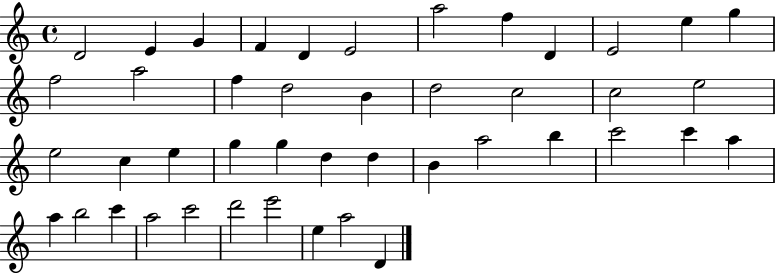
{
  \clef treble
  \time 4/4
  \defaultTimeSignature
  \key c \major
  d'2 e'4 g'4 | f'4 d'4 e'2 | a''2 f''4 d'4 | e'2 e''4 g''4 | \break f''2 a''2 | f''4 d''2 b'4 | d''2 c''2 | c''2 e''2 | \break e''2 c''4 e''4 | g''4 g''4 d''4 d''4 | b'4 a''2 b''4 | c'''2 c'''4 a''4 | \break a''4 b''2 c'''4 | a''2 c'''2 | d'''2 e'''2 | e''4 a''2 d'4 | \break \bar "|."
}